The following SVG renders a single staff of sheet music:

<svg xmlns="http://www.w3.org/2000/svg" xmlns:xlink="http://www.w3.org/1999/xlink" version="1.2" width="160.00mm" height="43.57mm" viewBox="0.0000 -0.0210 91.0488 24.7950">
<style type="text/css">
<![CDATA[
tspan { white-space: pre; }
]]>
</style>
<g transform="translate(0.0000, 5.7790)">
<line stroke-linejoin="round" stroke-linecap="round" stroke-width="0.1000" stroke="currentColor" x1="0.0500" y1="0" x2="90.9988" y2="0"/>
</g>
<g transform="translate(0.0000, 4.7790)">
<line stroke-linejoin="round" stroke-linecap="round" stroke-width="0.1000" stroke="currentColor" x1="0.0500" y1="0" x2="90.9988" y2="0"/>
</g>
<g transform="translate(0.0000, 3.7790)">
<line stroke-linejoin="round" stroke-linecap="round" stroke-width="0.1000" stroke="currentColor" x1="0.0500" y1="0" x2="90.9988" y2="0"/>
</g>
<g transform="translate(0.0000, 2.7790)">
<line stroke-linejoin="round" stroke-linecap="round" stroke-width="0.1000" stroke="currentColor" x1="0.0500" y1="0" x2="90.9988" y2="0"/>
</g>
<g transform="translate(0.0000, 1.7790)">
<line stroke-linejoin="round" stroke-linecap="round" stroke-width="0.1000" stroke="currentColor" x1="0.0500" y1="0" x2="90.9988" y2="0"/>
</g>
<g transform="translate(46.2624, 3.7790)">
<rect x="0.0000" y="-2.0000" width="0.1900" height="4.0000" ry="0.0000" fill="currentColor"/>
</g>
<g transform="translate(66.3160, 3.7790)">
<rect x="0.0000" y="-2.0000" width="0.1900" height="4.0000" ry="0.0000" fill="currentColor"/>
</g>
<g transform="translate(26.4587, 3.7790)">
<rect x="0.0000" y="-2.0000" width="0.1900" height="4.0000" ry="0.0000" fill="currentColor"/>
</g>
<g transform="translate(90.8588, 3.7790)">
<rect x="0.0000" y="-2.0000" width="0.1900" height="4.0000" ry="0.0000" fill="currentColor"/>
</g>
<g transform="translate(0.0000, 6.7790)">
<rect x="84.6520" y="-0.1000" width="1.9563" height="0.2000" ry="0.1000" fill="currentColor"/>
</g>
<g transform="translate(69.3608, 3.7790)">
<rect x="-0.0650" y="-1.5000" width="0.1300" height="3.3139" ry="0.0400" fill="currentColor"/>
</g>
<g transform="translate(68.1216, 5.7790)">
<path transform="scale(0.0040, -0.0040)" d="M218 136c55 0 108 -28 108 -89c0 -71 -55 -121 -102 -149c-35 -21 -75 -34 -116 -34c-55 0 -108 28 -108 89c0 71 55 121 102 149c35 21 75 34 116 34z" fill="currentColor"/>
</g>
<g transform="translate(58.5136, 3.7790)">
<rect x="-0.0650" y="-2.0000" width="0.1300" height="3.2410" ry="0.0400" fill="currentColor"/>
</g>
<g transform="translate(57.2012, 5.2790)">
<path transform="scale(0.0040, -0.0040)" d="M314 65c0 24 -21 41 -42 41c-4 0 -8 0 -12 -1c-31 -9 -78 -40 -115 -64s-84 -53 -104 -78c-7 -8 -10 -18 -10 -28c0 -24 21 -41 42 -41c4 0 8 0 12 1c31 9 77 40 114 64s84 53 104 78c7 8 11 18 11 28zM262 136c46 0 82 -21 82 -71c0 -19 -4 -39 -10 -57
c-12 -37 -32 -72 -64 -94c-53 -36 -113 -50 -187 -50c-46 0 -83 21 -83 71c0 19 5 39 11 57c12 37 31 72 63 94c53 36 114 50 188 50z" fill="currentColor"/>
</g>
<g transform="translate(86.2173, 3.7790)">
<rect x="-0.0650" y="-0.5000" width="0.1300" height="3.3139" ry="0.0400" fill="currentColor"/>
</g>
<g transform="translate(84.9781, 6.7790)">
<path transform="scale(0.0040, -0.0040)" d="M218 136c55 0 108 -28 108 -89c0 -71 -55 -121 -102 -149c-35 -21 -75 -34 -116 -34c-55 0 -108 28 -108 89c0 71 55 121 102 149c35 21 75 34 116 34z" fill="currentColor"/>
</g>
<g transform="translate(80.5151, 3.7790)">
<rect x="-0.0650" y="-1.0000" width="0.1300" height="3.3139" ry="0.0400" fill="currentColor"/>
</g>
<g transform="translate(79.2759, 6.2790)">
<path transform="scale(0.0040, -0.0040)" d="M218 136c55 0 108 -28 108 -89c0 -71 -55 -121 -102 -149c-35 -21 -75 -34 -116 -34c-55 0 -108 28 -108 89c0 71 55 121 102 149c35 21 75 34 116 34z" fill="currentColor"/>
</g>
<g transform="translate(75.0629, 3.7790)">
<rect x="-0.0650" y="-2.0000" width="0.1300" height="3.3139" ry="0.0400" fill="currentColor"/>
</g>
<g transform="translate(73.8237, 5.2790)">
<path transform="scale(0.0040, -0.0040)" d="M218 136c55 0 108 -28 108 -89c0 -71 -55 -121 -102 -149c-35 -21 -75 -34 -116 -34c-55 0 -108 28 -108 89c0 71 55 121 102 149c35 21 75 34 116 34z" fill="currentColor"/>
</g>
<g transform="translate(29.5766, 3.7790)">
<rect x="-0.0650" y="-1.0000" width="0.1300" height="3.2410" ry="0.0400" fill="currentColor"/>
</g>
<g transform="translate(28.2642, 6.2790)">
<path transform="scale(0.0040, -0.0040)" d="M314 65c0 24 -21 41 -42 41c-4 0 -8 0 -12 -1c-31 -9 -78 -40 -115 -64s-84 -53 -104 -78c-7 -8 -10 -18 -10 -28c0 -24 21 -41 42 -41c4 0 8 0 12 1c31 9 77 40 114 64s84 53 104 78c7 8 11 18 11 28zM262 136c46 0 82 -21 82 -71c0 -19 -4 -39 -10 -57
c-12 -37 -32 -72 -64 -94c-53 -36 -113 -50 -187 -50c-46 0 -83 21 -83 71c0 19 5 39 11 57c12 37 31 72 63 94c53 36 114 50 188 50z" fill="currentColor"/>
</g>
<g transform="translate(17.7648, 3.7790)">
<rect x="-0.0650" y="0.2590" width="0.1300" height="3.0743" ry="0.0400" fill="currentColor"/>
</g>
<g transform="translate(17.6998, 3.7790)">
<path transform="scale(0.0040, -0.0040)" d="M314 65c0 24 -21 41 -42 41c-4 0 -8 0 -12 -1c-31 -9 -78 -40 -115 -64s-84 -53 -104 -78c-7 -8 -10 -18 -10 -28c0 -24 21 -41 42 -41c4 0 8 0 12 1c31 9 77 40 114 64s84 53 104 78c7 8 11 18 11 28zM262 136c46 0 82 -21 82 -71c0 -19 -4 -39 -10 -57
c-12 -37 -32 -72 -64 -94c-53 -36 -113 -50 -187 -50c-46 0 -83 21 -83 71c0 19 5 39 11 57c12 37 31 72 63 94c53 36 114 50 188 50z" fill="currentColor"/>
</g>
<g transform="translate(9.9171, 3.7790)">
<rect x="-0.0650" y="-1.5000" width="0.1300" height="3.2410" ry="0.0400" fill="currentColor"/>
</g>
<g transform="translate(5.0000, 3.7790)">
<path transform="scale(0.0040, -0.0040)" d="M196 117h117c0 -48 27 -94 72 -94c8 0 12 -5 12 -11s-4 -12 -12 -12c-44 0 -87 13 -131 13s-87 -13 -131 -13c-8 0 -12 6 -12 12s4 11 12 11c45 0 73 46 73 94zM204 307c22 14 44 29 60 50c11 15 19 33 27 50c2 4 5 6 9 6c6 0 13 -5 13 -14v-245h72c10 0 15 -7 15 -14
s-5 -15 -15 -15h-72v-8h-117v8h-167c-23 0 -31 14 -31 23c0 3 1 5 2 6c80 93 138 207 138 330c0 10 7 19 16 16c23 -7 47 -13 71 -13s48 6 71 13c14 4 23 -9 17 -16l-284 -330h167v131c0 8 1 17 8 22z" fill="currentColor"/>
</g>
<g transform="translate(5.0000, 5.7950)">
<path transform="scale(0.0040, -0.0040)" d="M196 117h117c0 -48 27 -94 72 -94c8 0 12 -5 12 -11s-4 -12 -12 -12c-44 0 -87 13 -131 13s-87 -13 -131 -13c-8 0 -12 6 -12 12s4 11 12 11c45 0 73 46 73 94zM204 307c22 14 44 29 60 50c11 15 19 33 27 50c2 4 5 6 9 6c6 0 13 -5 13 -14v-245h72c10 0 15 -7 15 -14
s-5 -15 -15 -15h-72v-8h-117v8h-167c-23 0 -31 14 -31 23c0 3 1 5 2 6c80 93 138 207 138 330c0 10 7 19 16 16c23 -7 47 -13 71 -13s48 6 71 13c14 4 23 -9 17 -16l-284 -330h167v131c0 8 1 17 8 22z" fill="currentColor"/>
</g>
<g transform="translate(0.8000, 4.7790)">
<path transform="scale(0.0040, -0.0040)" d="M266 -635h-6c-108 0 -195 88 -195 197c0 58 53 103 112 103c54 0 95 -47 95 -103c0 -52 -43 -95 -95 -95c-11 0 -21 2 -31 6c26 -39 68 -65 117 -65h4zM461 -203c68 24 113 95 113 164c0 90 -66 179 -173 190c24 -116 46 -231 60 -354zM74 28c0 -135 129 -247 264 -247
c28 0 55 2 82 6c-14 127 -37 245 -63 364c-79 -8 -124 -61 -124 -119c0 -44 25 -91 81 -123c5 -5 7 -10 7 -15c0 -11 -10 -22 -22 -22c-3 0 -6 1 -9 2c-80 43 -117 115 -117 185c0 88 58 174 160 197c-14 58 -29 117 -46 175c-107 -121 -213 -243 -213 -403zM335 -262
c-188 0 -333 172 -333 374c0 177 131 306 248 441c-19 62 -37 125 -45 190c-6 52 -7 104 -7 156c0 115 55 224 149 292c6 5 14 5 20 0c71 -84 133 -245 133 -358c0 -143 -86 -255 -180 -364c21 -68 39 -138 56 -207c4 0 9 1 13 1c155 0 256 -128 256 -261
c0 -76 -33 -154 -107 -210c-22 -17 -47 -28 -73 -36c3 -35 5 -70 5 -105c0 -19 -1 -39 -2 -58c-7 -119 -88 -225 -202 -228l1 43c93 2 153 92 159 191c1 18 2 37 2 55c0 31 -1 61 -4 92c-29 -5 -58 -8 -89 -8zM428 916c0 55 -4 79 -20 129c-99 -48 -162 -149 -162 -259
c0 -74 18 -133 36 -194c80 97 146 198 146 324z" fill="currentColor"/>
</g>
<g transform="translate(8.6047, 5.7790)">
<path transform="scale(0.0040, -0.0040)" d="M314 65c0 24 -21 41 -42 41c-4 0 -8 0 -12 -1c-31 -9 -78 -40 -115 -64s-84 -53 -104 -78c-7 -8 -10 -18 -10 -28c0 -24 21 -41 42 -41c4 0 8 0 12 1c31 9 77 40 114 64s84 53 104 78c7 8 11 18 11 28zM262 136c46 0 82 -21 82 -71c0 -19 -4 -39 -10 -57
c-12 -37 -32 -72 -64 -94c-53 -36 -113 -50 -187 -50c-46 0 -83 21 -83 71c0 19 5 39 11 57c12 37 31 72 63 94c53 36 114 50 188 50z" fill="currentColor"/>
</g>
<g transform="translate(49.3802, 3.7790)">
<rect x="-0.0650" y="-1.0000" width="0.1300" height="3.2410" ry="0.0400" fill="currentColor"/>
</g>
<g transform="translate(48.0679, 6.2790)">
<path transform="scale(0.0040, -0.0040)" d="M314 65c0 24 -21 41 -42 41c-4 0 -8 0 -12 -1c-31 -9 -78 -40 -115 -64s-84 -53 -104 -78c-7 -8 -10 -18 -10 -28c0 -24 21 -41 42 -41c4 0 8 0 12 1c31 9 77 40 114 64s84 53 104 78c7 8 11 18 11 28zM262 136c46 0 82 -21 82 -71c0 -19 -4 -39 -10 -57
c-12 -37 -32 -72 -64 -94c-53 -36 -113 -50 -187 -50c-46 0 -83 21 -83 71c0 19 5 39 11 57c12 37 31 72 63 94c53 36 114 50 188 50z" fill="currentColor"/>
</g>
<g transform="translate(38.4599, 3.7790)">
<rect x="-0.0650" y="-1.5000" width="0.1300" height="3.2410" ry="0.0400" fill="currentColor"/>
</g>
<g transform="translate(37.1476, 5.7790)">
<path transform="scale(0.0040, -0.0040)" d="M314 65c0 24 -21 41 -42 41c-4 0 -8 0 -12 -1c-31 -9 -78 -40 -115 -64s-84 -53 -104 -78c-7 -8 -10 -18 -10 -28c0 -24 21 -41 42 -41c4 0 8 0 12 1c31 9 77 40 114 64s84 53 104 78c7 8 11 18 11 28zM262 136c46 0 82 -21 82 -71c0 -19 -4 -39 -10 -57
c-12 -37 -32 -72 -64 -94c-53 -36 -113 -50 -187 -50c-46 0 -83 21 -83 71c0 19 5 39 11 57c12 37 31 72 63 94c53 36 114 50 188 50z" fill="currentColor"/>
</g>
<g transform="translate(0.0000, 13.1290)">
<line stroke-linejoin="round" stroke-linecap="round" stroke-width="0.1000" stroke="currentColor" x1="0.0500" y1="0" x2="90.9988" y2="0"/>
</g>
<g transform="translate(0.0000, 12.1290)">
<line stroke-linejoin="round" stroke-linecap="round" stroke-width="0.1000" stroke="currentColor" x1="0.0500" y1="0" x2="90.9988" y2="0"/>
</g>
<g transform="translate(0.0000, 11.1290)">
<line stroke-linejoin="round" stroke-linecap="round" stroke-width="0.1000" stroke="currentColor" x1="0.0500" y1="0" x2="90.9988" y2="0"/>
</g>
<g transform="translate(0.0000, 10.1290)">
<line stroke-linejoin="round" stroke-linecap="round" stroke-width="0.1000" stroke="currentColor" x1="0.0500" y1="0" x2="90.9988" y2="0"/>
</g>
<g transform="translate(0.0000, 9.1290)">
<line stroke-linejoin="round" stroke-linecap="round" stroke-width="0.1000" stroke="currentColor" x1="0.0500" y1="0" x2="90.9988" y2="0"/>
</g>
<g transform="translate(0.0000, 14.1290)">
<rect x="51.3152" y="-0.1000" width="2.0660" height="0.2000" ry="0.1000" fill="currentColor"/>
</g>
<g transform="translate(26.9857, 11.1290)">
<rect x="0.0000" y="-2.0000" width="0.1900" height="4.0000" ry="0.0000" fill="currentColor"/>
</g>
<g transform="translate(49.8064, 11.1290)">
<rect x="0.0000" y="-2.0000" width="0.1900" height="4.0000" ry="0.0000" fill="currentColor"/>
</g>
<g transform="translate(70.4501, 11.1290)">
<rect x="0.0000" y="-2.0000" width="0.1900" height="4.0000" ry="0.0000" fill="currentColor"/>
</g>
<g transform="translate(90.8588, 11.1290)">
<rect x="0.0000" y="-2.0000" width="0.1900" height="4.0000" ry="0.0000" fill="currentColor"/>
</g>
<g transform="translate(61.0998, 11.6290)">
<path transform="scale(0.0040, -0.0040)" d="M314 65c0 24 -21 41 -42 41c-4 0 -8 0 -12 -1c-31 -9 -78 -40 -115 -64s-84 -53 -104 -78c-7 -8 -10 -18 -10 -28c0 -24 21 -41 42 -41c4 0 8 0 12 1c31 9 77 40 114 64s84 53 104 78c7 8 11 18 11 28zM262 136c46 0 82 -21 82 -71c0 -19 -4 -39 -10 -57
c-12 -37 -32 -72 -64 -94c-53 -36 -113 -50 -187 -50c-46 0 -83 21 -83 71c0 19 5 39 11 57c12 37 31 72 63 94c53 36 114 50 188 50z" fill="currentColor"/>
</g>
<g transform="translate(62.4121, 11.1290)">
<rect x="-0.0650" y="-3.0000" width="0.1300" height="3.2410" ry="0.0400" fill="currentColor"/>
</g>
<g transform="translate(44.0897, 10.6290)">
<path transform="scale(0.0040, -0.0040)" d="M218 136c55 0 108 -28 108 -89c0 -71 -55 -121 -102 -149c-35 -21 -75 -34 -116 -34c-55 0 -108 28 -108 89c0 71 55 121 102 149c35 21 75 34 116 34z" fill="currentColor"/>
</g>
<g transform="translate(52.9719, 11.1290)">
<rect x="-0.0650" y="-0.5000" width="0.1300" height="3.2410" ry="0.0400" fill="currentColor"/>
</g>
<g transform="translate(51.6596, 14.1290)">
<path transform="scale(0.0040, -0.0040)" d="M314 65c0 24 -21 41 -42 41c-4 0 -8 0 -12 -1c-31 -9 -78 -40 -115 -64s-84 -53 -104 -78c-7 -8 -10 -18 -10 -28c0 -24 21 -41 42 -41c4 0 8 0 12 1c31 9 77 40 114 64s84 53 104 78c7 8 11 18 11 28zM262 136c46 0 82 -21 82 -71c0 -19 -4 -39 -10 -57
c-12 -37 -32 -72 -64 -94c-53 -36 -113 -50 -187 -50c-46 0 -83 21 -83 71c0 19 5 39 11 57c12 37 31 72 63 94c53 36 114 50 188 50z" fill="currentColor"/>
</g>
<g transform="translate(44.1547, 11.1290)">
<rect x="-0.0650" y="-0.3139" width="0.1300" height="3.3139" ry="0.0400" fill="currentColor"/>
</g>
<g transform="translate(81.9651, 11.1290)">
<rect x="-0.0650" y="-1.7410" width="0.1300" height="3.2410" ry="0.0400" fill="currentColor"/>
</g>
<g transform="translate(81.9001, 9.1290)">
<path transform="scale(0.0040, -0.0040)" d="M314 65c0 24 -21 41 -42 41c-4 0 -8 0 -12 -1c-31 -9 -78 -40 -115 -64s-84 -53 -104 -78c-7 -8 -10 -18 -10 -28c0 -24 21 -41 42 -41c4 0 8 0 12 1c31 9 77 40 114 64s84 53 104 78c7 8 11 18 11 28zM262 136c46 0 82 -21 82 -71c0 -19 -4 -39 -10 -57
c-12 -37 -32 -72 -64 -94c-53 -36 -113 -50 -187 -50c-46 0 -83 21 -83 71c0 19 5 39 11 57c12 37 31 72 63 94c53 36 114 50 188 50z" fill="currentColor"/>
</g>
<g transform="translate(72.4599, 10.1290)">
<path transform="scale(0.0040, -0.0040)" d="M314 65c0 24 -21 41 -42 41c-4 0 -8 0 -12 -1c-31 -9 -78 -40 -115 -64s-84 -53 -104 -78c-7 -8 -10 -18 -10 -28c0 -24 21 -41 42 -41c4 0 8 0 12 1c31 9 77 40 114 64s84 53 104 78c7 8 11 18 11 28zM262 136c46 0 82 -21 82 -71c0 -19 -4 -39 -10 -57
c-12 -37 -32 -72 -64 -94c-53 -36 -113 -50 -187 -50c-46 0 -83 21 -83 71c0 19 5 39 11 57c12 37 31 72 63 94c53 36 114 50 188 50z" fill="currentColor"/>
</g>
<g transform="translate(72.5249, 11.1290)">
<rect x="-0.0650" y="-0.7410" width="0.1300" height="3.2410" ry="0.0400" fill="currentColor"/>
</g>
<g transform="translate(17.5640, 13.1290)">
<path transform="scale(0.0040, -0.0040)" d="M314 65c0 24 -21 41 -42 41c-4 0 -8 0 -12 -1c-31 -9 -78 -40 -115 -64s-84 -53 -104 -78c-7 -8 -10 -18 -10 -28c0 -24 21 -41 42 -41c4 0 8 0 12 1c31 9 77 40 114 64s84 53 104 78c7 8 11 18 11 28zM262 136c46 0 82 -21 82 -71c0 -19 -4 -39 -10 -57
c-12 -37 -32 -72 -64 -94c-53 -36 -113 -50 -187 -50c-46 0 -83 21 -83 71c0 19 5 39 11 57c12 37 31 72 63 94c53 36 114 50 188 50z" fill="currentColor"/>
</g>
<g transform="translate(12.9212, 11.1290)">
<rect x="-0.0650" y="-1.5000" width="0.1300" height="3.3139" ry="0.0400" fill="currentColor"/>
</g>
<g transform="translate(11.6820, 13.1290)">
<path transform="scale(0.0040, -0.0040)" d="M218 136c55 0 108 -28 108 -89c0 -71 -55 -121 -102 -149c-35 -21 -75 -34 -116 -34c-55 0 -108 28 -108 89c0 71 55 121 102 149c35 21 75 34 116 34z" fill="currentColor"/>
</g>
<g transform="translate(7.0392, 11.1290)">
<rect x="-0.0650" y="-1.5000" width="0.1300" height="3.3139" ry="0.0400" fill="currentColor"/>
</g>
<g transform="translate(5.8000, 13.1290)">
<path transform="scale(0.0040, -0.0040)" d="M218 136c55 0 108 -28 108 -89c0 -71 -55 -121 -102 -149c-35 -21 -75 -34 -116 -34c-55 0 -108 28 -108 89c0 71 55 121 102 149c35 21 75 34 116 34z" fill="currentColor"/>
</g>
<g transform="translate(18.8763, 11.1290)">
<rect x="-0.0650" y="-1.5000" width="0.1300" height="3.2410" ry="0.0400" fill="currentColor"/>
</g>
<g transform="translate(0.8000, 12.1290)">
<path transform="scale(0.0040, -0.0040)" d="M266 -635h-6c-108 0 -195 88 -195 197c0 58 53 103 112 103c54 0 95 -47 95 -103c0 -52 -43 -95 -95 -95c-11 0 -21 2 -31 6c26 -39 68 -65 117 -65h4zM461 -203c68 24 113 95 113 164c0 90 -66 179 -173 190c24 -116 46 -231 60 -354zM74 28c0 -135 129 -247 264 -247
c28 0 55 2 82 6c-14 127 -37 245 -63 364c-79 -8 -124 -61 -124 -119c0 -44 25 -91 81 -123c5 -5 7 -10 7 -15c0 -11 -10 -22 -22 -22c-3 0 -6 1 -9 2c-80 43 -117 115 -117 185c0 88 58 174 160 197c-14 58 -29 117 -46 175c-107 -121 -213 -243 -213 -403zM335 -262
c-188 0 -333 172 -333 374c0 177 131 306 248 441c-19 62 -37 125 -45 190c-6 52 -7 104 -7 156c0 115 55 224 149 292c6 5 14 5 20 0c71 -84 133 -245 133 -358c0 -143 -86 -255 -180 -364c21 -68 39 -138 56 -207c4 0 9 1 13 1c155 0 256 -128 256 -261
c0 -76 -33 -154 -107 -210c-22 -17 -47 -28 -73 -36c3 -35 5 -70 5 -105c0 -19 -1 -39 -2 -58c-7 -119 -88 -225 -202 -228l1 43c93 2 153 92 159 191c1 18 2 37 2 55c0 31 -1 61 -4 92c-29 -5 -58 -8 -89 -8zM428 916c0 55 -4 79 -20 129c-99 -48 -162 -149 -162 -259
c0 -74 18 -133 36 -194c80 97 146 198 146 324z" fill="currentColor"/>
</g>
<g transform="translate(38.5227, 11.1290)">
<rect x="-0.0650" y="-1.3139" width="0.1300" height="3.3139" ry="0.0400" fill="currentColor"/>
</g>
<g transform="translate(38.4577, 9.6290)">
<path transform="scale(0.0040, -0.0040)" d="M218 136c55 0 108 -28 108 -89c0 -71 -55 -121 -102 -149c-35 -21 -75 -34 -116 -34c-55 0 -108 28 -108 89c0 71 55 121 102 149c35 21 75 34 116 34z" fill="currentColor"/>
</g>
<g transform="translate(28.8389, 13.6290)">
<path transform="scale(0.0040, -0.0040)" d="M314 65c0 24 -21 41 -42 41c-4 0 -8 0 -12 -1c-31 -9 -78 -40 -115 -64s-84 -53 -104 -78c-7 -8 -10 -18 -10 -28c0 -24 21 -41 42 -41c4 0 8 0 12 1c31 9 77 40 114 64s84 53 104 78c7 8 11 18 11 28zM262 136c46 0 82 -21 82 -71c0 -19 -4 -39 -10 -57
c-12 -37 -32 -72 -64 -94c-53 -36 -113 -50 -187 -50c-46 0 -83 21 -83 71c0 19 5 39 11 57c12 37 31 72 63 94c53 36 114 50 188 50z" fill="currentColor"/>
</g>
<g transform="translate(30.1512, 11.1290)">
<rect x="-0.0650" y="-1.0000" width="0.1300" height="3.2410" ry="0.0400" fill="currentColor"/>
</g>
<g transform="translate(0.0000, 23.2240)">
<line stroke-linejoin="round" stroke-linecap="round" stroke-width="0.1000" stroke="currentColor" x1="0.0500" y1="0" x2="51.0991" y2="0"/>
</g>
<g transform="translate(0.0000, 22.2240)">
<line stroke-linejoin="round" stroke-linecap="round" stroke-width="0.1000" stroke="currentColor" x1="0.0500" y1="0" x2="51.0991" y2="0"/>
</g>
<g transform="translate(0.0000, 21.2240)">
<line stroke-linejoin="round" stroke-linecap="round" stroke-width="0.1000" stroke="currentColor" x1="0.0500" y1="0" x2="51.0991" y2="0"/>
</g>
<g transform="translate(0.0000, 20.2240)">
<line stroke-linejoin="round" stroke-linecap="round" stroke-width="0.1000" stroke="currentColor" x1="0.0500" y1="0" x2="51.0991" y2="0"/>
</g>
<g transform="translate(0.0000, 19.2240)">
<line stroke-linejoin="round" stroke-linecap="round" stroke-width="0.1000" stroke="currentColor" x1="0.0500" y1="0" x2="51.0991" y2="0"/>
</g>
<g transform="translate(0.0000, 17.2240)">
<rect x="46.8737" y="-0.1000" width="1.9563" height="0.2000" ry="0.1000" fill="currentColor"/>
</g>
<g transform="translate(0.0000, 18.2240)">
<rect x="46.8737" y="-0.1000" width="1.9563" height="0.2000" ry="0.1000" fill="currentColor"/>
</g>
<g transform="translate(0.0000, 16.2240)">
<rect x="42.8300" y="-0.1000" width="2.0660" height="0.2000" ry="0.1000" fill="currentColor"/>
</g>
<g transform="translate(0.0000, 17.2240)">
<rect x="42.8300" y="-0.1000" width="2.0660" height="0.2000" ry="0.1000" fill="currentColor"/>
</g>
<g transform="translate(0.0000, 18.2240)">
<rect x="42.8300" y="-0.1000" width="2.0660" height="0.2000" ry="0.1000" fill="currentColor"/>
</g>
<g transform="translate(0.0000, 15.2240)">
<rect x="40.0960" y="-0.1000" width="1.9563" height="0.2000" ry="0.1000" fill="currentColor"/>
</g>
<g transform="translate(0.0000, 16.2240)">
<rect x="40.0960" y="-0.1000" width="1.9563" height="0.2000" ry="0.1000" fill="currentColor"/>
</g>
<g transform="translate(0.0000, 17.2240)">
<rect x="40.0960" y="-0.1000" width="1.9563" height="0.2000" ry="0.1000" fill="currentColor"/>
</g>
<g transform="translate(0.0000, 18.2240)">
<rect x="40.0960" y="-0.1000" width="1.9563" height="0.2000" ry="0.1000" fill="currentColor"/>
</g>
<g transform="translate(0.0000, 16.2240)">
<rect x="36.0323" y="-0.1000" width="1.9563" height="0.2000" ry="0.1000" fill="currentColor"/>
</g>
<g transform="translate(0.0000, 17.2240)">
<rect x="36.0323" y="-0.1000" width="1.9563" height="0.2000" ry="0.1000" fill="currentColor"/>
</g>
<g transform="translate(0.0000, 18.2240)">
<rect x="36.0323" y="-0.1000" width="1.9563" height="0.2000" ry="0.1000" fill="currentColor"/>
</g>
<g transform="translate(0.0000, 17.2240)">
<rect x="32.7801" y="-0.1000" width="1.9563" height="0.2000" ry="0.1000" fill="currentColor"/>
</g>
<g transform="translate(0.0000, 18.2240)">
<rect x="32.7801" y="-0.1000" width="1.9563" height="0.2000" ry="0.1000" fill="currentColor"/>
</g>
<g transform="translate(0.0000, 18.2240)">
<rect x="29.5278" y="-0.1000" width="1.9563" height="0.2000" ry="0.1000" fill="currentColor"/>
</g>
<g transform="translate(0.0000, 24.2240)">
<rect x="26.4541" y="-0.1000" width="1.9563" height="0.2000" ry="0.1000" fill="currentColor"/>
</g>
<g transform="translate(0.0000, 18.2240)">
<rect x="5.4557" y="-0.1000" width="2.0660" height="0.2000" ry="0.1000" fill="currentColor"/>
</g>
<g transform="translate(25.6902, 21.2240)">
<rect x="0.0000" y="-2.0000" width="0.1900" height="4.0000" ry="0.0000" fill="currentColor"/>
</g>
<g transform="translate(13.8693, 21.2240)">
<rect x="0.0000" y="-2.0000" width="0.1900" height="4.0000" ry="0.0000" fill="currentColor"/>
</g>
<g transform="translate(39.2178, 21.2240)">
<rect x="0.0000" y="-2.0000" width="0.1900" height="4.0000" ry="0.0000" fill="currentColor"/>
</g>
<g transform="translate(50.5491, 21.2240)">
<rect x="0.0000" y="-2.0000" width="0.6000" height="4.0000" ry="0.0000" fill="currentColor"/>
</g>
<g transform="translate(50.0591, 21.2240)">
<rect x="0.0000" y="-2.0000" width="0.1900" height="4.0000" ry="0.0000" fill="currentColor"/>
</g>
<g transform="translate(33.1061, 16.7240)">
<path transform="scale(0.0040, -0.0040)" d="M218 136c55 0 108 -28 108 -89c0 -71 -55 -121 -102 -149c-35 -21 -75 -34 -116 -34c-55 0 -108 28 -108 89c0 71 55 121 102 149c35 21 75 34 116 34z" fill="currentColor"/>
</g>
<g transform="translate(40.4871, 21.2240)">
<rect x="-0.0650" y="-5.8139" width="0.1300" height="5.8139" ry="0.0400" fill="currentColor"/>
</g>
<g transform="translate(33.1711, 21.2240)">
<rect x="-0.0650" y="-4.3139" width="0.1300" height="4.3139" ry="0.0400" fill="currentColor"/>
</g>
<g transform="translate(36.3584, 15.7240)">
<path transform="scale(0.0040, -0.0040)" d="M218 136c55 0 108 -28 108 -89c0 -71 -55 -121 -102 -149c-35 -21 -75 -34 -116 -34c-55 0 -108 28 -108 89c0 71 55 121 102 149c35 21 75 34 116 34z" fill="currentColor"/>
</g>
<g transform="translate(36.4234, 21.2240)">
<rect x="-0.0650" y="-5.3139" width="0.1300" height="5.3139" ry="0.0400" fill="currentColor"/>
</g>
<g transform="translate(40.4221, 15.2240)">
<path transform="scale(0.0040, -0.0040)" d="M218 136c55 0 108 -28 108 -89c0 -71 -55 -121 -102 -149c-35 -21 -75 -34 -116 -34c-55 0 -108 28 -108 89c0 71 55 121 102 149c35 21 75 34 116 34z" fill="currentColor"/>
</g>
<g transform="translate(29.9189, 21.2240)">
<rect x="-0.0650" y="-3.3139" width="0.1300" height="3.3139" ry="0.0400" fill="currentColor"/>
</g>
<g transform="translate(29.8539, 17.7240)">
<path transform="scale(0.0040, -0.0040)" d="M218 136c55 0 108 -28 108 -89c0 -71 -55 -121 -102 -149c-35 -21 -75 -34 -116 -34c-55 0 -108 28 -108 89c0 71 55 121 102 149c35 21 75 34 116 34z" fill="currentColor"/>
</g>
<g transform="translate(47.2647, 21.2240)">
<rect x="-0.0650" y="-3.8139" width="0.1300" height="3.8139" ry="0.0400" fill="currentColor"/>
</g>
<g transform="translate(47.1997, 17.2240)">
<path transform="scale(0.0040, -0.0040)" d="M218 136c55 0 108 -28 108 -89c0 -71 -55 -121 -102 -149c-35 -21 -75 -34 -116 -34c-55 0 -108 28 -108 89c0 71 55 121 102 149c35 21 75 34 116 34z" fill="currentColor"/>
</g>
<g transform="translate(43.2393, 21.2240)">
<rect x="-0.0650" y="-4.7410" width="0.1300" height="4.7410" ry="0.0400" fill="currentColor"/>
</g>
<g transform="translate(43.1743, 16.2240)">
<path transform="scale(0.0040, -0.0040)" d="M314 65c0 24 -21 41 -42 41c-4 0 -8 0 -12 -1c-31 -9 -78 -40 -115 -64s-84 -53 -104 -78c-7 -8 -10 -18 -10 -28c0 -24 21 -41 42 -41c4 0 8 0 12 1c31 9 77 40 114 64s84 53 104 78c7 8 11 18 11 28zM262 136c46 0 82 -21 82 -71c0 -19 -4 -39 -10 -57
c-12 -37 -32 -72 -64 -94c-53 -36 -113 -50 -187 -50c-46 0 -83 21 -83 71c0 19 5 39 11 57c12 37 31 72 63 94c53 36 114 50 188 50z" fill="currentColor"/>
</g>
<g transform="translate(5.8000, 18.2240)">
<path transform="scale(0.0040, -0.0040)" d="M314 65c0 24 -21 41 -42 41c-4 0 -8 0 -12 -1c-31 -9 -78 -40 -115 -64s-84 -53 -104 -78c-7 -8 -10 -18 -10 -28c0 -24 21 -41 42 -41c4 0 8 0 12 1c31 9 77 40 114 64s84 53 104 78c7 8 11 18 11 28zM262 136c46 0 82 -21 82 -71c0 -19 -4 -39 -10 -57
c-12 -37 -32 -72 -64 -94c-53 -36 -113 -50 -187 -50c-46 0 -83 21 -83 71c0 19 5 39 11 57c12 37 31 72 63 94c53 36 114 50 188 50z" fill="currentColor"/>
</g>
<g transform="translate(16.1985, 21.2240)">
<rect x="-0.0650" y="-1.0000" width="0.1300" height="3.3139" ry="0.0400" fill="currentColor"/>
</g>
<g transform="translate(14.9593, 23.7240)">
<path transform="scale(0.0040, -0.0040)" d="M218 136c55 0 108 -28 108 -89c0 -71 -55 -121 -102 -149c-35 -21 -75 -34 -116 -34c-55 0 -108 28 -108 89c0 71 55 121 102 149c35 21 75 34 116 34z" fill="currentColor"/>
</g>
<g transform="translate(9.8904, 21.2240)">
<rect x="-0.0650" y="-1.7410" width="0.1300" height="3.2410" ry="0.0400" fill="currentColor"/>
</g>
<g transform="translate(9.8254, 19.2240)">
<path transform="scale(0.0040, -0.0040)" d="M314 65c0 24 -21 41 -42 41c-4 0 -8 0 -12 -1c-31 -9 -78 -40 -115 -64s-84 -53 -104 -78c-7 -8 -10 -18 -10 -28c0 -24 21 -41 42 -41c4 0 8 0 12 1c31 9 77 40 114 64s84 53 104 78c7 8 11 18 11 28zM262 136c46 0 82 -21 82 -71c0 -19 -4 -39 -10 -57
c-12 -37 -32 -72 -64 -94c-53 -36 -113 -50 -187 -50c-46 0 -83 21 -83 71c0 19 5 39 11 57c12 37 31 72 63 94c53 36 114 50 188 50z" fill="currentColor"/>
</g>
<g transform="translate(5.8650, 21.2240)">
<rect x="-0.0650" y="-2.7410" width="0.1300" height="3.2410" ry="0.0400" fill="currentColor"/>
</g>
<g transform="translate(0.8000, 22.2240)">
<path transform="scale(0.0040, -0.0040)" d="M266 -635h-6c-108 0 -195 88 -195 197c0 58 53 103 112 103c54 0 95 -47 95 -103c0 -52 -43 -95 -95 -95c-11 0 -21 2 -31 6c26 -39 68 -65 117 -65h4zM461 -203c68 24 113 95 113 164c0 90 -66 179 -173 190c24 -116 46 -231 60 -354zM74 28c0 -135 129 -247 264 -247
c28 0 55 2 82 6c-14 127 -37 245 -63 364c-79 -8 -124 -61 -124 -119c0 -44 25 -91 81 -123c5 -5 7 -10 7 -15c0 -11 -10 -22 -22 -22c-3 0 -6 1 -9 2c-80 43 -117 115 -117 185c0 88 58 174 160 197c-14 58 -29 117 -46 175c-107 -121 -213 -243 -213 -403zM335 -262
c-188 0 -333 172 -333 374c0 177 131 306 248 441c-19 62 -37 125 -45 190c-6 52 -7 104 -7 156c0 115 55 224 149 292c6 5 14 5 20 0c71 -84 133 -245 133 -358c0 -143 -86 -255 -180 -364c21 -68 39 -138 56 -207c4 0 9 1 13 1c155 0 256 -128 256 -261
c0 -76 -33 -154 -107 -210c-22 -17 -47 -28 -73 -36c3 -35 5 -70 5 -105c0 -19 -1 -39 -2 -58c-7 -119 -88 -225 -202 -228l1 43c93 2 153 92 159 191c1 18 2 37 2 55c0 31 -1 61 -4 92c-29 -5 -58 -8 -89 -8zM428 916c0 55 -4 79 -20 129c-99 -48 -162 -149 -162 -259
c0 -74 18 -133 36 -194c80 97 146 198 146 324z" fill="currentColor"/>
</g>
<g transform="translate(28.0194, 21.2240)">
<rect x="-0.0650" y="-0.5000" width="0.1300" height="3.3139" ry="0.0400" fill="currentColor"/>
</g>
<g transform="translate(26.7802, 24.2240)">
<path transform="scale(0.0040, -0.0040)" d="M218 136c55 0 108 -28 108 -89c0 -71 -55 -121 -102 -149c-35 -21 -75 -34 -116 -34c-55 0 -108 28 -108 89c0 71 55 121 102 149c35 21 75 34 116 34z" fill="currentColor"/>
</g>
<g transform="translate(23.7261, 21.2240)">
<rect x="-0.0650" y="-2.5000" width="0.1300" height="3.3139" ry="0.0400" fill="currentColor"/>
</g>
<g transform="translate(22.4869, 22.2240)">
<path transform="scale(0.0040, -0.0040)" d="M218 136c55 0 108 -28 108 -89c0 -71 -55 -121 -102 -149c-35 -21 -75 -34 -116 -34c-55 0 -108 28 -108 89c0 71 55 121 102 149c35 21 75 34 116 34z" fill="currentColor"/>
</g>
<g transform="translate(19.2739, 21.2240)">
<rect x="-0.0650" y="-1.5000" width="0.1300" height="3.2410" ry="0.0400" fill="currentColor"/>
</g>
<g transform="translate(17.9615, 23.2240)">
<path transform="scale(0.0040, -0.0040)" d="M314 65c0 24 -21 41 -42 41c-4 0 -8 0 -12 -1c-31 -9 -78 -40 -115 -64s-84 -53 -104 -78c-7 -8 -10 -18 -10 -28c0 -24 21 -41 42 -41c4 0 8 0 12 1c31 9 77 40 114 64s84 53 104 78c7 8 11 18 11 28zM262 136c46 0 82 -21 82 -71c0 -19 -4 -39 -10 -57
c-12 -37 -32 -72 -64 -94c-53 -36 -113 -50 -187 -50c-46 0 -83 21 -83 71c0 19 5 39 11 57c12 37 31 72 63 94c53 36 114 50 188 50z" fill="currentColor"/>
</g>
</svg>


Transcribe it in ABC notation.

X:1
T:
M:4/4
L:1/8
K:C
E4 B4 | D4 E4 | D4 F4 | E2 F2 D2 C2 |
E2 E2 E4 | D4 e2 c2 | C4 A4 | d4 f4 |
a4 f4 | D2 E4 G2 | C2 b2 d'2 f'2 | g'2 e'4 c'2 |]